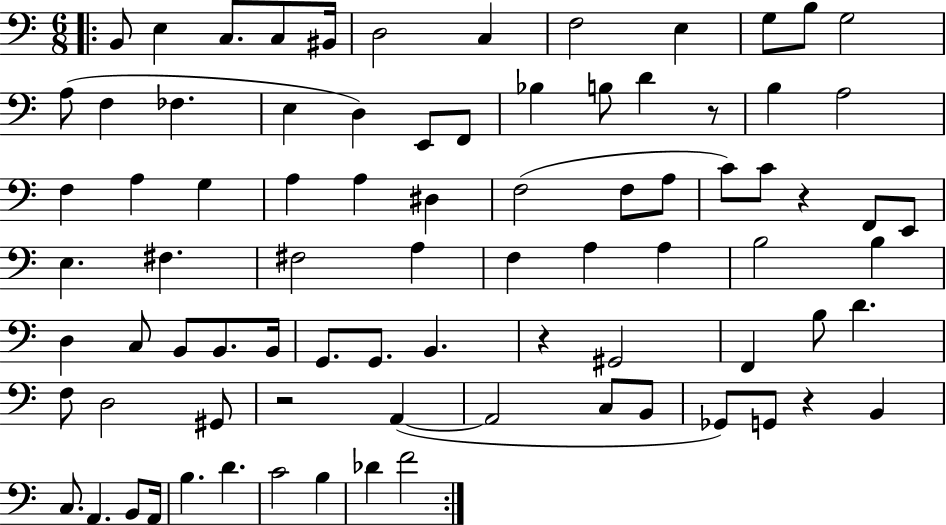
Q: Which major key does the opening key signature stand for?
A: C major